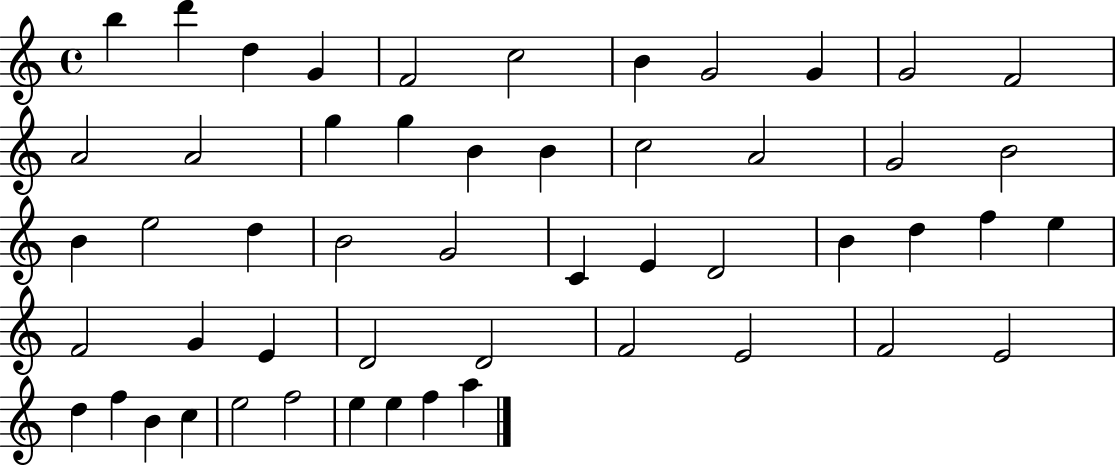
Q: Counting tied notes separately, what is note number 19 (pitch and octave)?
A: A4